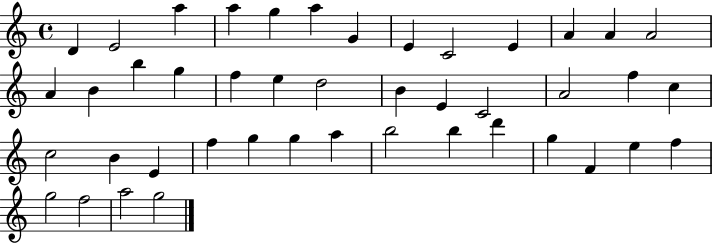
D4/q E4/h A5/q A5/q G5/q A5/q G4/q E4/q C4/h E4/q A4/q A4/q A4/h A4/q B4/q B5/q G5/q F5/q E5/q D5/h B4/q E4/q C4/h A4/h F5/q C5/q C5/h B4/q E4/q F5/q G5/q G5/q A5/q B5/h B5/q D6/q G5/q F4/q E5/q F5/q G5/h F5/h A5/h G5/h